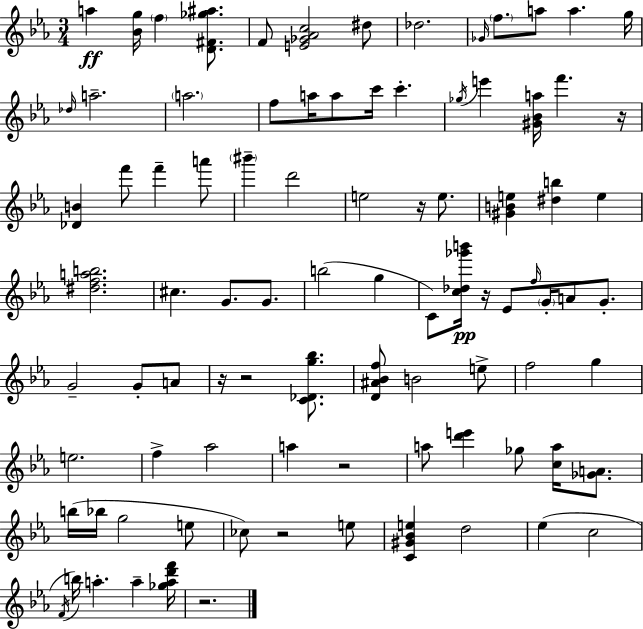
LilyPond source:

{
  \clef treble
  \numericTimeSignature
  \time 3/4
  \key c \minor
  a''4\ff <bes' g''>16 \parenthesize f''4 <d' fis' ges'' ais''>8. | f'8 <e' ges' aes' c''>2 dis''8 | des''2. | \grace { ges'16 } \parenthesize f''8. a''8 a''4. g''16 | \break \grace { des''16 } a''2.-- | \parenthesize a''2. | f''8 a''16 a''8 c'''16 c'''4.-. | \acciaccatura { ges''16 } e'''4 <gis' bes' a''>16 f'''4. r16 | \break <des' b'>4 f'''8 f'''4-- a'''8 | \parenthesize bis'''4-- d'''2 | e''2 r16 e''8. | <gis' b' e''>4 <dis'' b''>4 e''4 | \break <dis'' f'' a'' b''>2. | cis''4. g'8. g'8. | b''2( g''4 | c'8) <c'' des'' ges''' b'''>16\pp r16 ees'8 \grace { f''16 } \parenthesize g'16-. a'8 g'8.-. | \break g'2-- g'8-. a'8 | r16 r2 <c' des' g'' bes''>8. | <d' ais' bes' f''>8 b'2 e''8-> | f''2 g''4 | \break e''2. | f''4-> aes''2 | a''4 r2 | a''8 <d''' e'''>4 ges''8 <c'' a''>16 <ges' a'>8. | \break b''16( bes''16 g''2 e''8 | ces''8) r2 e''8 | <c' gis' bes' e''>4 d''2 | ees''4( c''2 | \break \acciaccatura { f'16 }) b''16 a''4.-. a''4-- <ges'' a'' d''' f'''>16 | r2. | \bar "|."
}